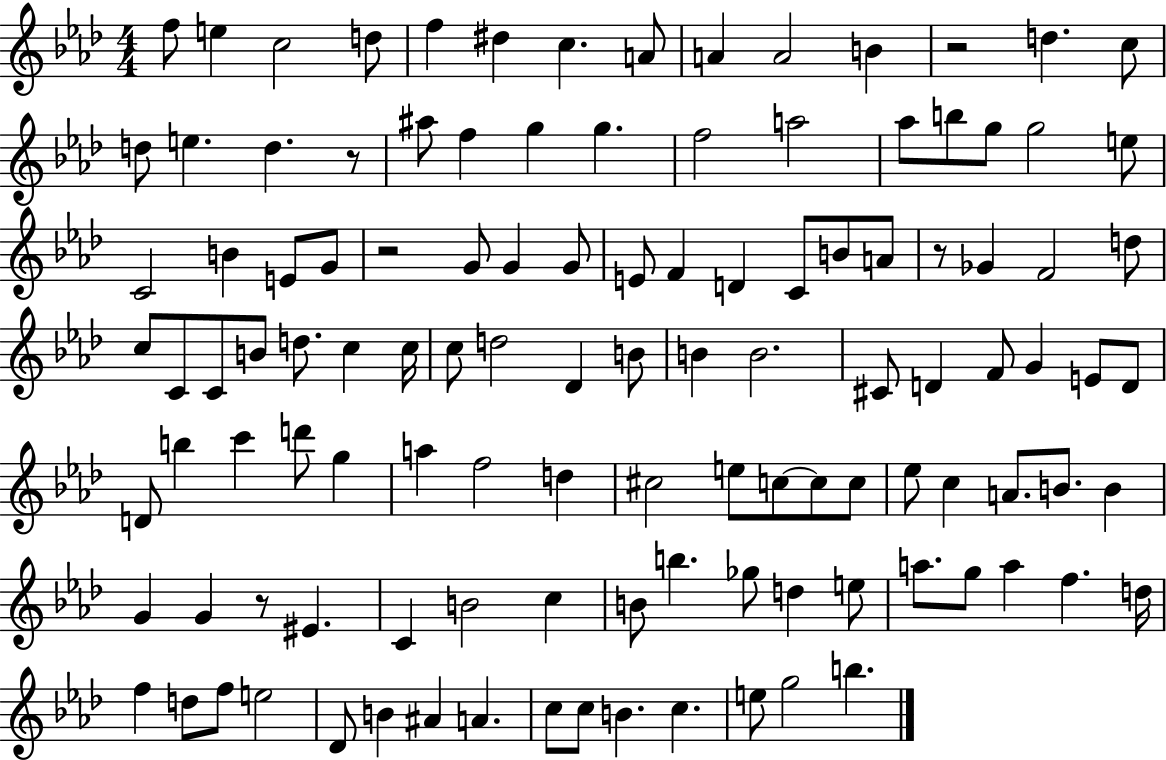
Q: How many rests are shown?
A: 5